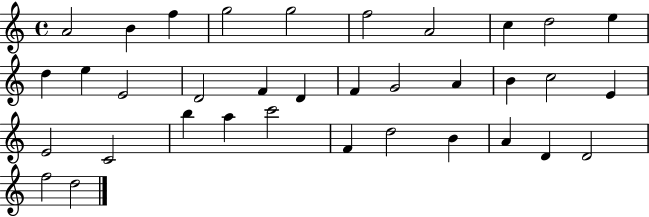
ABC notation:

X:1
T:
M:C
L:1/8
K:C
A4 B2 f2 | g4 g4 | f4 A4 | c2 d4 e2 |
d2 e2 E4 | D4 F2 D2 | F2 G4 A2 | B2 c4 E2 |
E4 C4 | b2 a2 c'4 | F2 d4 B2 | A2 D2 D4 |
f4 d4 |]